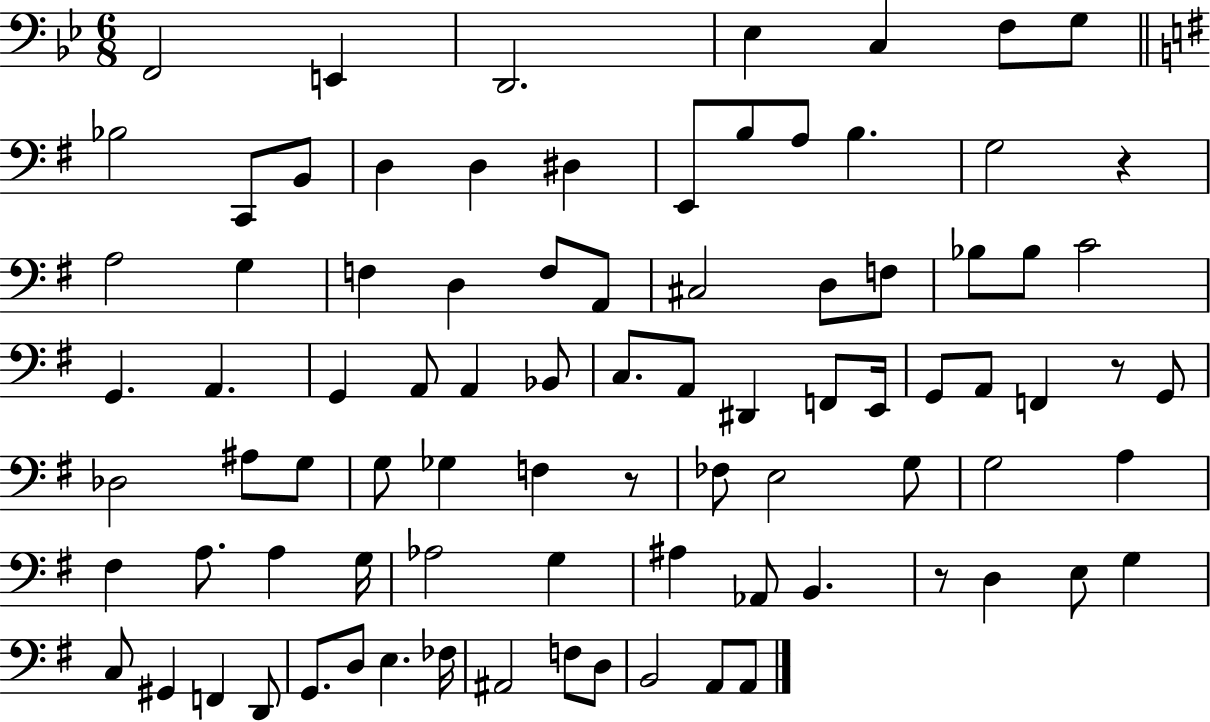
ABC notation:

X:1
T:
M:6/8
L:1/8
K:Bb clef=bass
F,,4 =E,,2 | D,,6 | E,2 C,2 F, G, ||
K:Em clef=bass
_B,4 C,, =B,, | D,2 D,2 ^D,2 | E,, B, A, B,3 | G,4 z2 |
A,4 G,2 | =F,2 D,2 =F, A,, | ^C,4 D, =F, | _B, _B, C4 |
G,,3 A,,3 | G,,2 A,, A,,2 _B,, | C,3/2 A,, ^D,,2 =F,, E,,/2 | G,, A,, =F,,2 z G,, |
_D,4 ^A, G, | G, _G,2 =F,2 z | _F, E,4 G, | G,4 A,2 |
F,2 A,3/2 A,2 G,/2 | _A,4 G,2 | ^A,2 _A,, B,,3 | z D,2 E, G,2 |
C, ^G,,2 =F,,2 D,, | G,,3/2 D, E,3 _F,/2 | ^A,,4 =F, D, | B,,4 A,, A,, |]